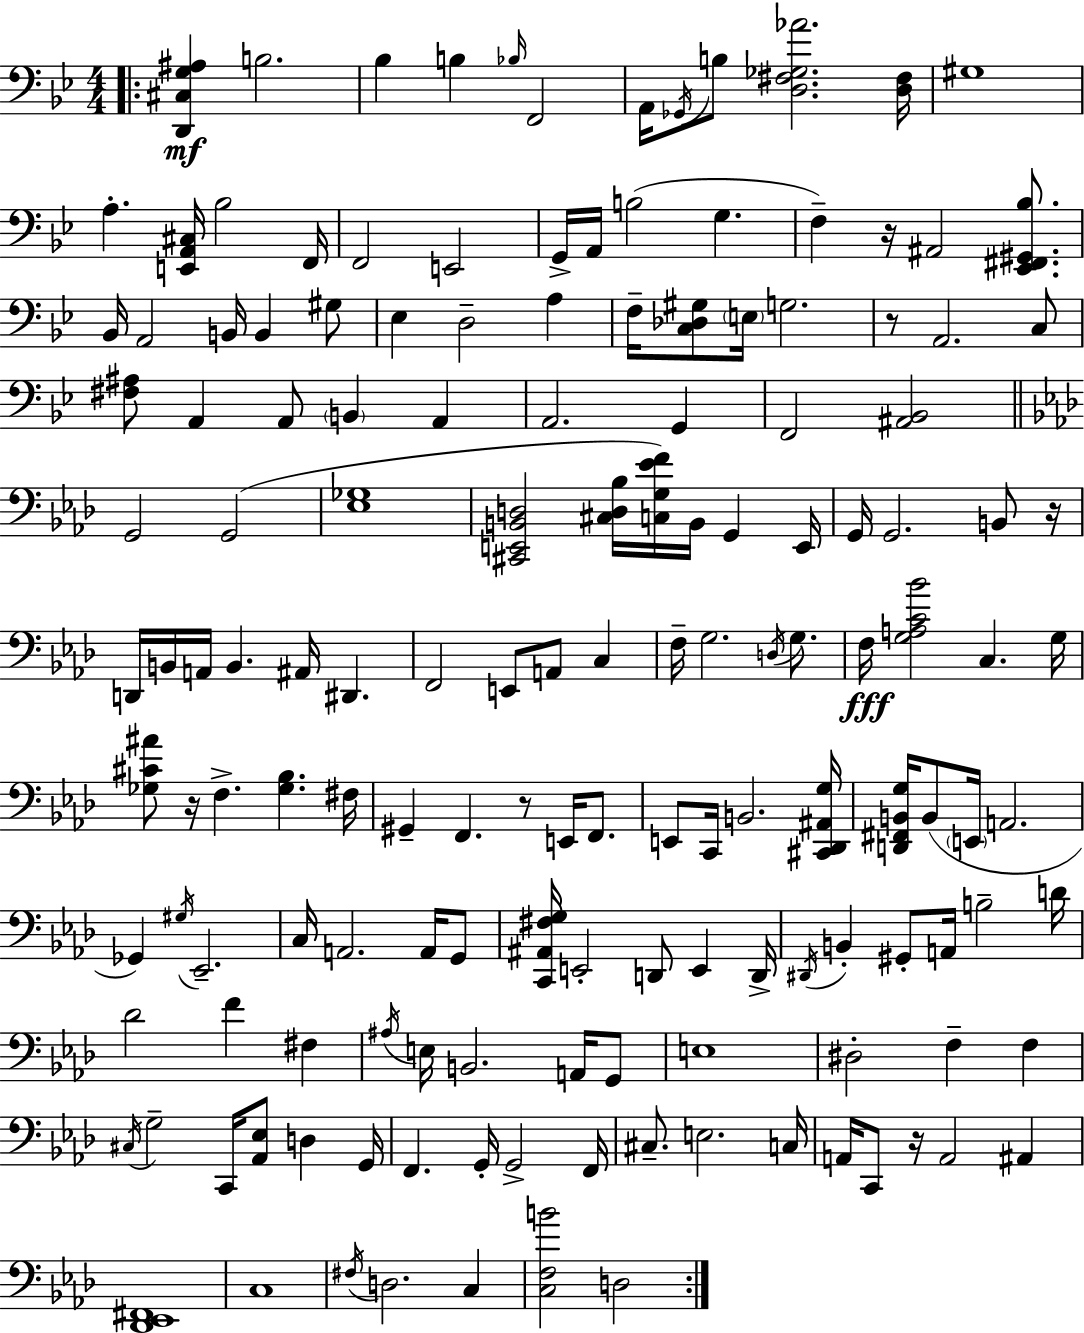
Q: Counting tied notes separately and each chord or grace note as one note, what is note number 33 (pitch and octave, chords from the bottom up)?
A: A3